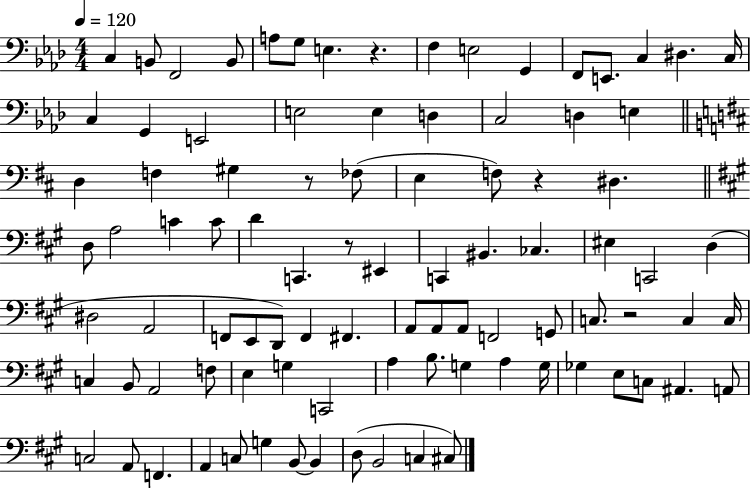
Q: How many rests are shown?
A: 5